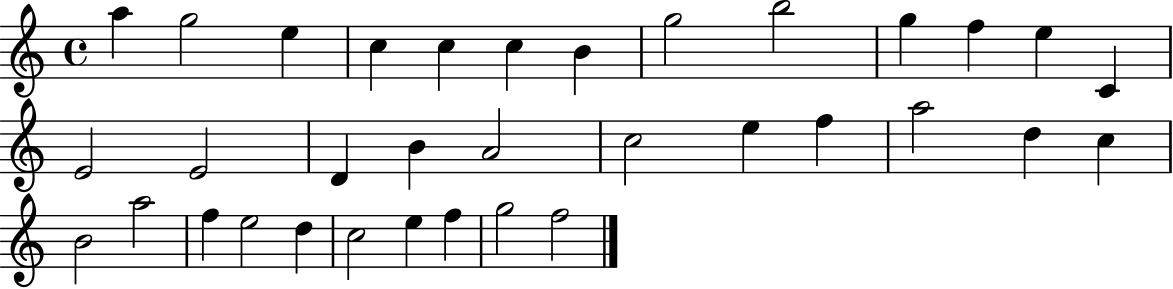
X:1
T:
M:C
L:1/8
K:C
a2 g4 e2 | c2 c2 c2 B2 | g4 b4 | g2 f2 e2 C2 |
E4 E4 | D2 B2 A4 | c4 e2 f2 | a4 d2 c2 |
B4 a4 | f2 e4 d2 | c4 e2 f2 | g4 f4 |]